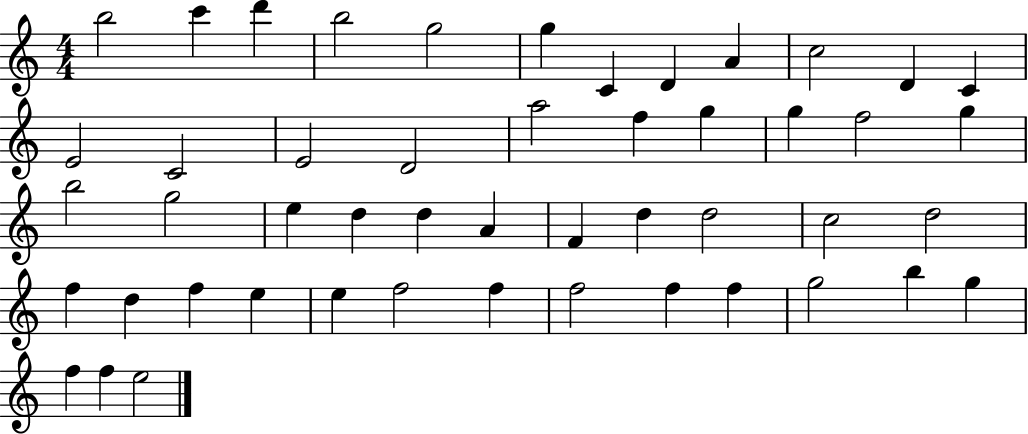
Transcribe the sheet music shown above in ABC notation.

X:1
T:
M:4/4
L:1/8
K:C
b4 c'2 d'2 | b4 g4 | g2 C2 D2 A2 | c4 D2 C2 |
E4 C4 | E4 D4 | a4 f2 g2 | g2 f4 g2 |
b4 g4 | e2 d2 d2 A2 | F2 d2 d4 | c4 d4 |
f2 d2 f2 e2 | e2 f4 f2 | f4 f2 f2 | g4 b2 g2 |
f2 f2 e4 |]